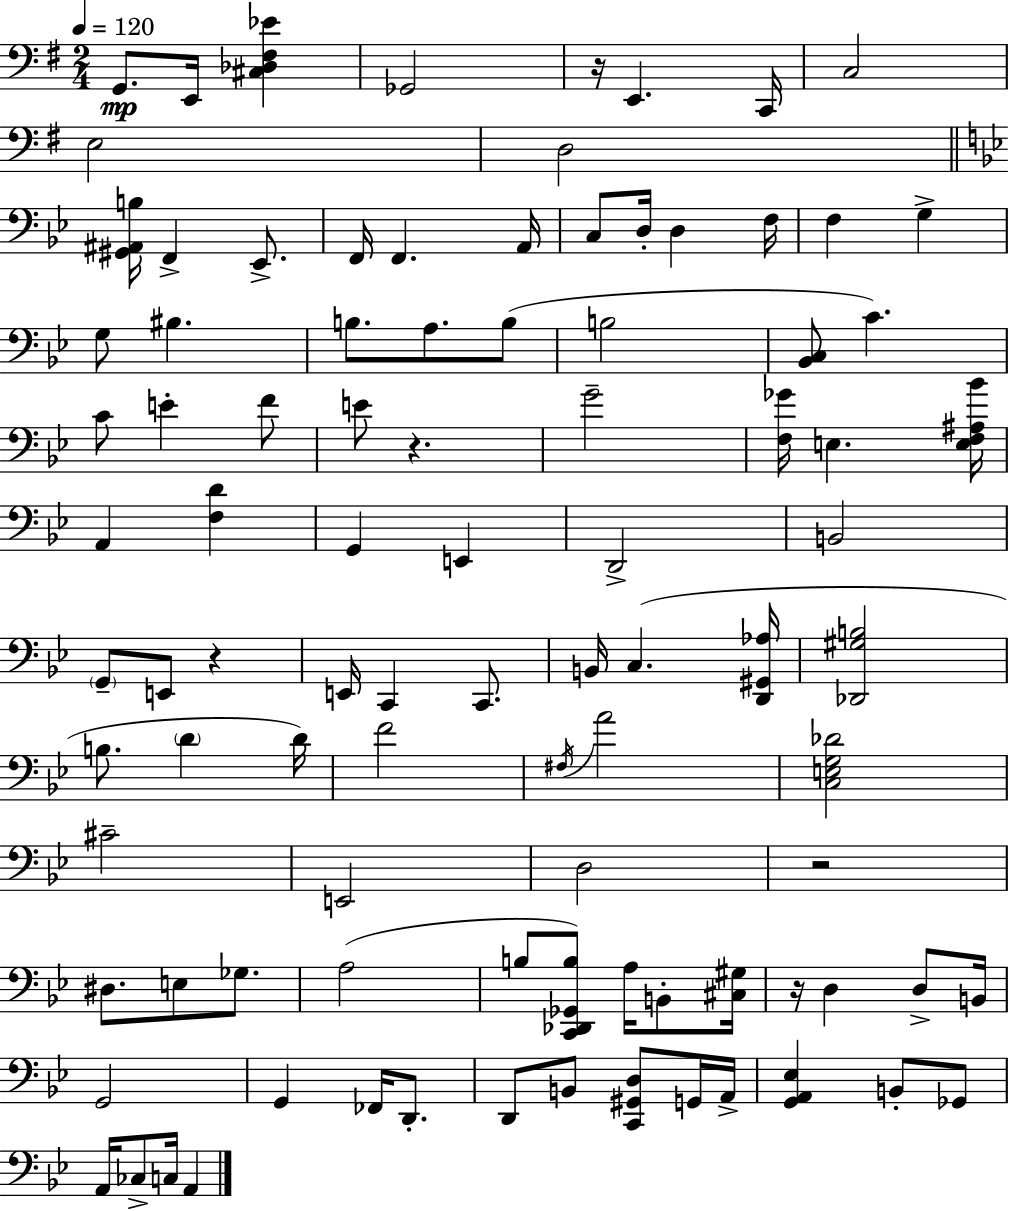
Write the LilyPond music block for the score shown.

{
  \clef bass
  \numericTimeSignature
  \time 2/4
  \key e \minor
  \tempo 4 = 120
  g,8.\mp e,16 <cis des fis ees'>4 | ges,2 | r16 e,4. c,16 | c2 | \break e2 | d2 | \bar "||" \break \key g \minor <gis, ais, b>16 f,4-> ees,8.-> | f,16 f,4. a,16 | c8 d16-. d4 f16 | f4 g4-> | \break g8 bis4. | b8. a8. b8( | b2 | <bes, c>8 c'4.) | \break c'8 e'4-. f'8 | e'8 r4. | g'2-- | <f ges'>16 e4. <e f ais bes'>16 | \break a,4 <f d'>4 | g,4 e,4 | d,2-> | b,2 | \break \parenthesize g,8-- e,8 r4 | e,16 c,4 c,8. | b,16 c4.( <d, gis, aes>16 | <des, gis b>2 | \break b8. \parenthesize d'4 d'16) | f'2 | \acciaccatura { fis16 } a'2 | <c e g des'>2 | \break cis'2-- | e,2 | d2 | r2 | \break dis8. e8 ges8. | a2( | b8 <c, des, ges, b>8) a16 b,8-. <cis gis>16 | r16 d4 d8-> b,16 | \break g,2 | g,4 fes,16 d,8.-. | d,8 b,8 <c, gis, d>8 g,16 a,16-> | <g, a, ees>4 b,8-. ges,8 | \break a,16 ces8-> c16 a,4 | \bar "|."
}